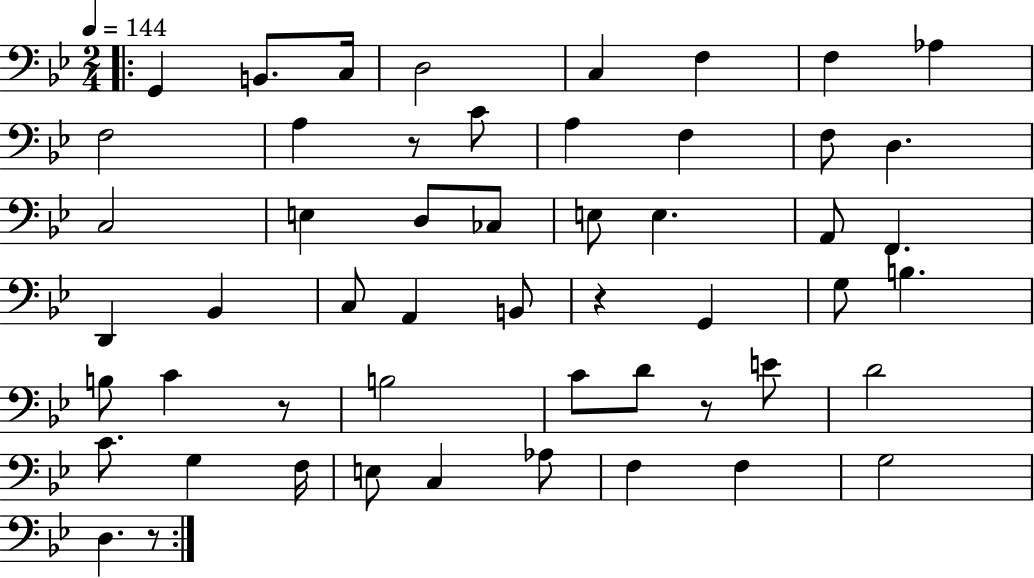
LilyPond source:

{
  \clef bass
  \numericTimeSignature
  \time 2/4
  \key bes \major
  \tempo 4 = 144
  \repeat volta 2 { \bar ".|:" g,4 b,8. c16 | d2 | c4 f4 | f4 aes4 | \break f2 | a4 r8 c'8 | a4 f4 | f8 d4. | \break c2 | e4 d8 ces8 | e8 e4. | a,8 f,4. | \break d,4 bes,4 | c8 a,4 b,8 | r4 g,4 | g8 b4. | \break b8 c'4 r8 | b2 | c'8 d'8 r8 e'8 | d'2 | \break c'8. g4 f16 | e8 c4 aes8 | f4 f4 | g2 | \break d4. r8 | }
}